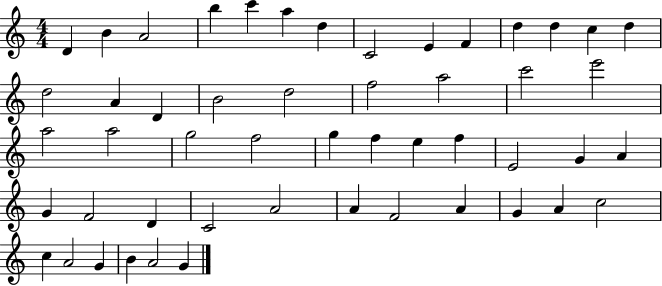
X:1
T:
M:4/4
L:1/8
K:C
D2 B2 A4 | b2 c'2 a2 d2 | C4 E2 F2 | d2 d2 c2 d2 |
d4 A2 D2 | B4 d4 | f4 a4 | c'4 e'4 |
a4 a4 | g4 f4 | g2 f2 e2 f2 | E4 G2 A2 |
G2 F4 D2 | C4 A4 | A2 F4 A2 | G2 A2 c4 |
c2 A4 G2 | B2 A4 G2 |]